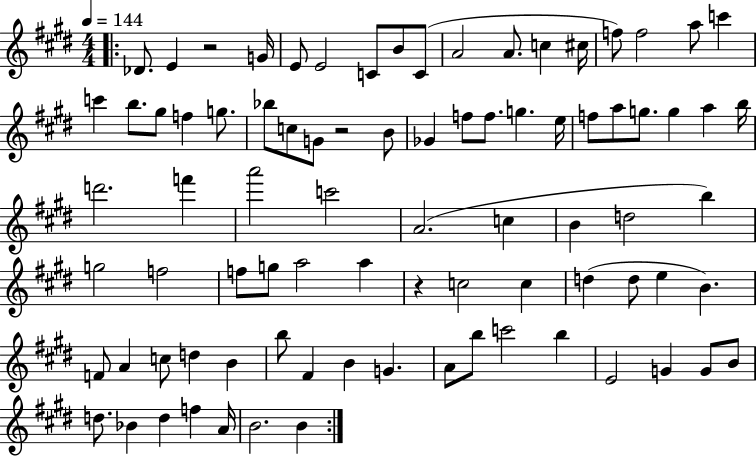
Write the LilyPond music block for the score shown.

{
  \clef treble
  \numericTimeSignature
  \time 4/4
  \key e \major
  \tempo 4 = 144
  \repeat volta 2 { \bar ".|:" des'8. e'4 r2 g'16 | e'8 e'2 c'8 b'8 c'8( | a'2 a'8. c''4 cis''16 | f''8) f''2 a''8 c'''4 | \break c'''4 b''8. gis''8 f''4 g''8. | bes''8 c''8 g'8 r2 b'8 | ges'4 f''8 f''8. g''4. e''16 | f''8 a''8 g''8. g''4 a''4 b''16 | \break d'''2. f'''4 | a'''2 c'''2 | a'2.( c''4 | b'4 d''2 b''4) | \break g''2 f''2 | f''8 g''8 a''2 a''4 | r4 c''2 c''4 | d''4( d''8 e''4 b'4.) | \break f'8 a'4 c''8 d''4 b'4 | b''8 fis'4 b'4 g'4. | a'8 b''8 c'''2 b''4 | e'2 g'4 g'8 b'8 | \break d''8. bes'4 d''4 f''4 a'16 | b'2. b'4 | }
}